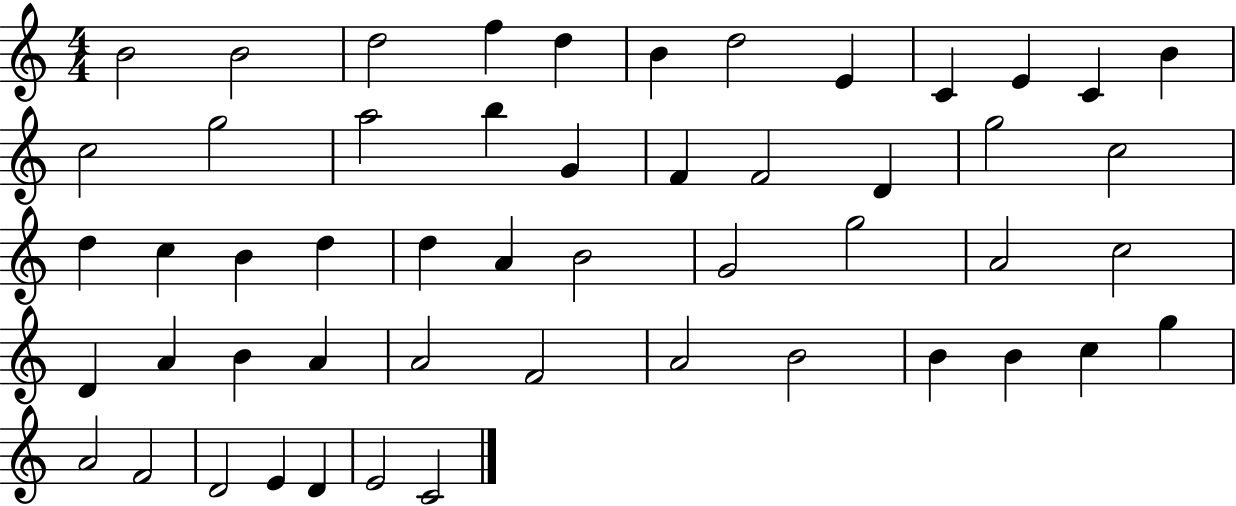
B4/h B4/h D5/h F5/q D5/q B4/q D5/h E4/q C4/q E4/q C4/q B4/q C5/h G5/h A5/h B5/q G4/q F4/q F4/h D4/q G5/h C5/h D5/q C5/q B4/q D5/q D5/q A4/q B4/h G4/h G5/h A4/h C5/h D4/q A4/q B4/q A4/q A4/h F4/h A4/h B4/h B4/q B4/q C5/q G5/q A4/h F4/h D4/h E4/q D4/q E4/h C4/h